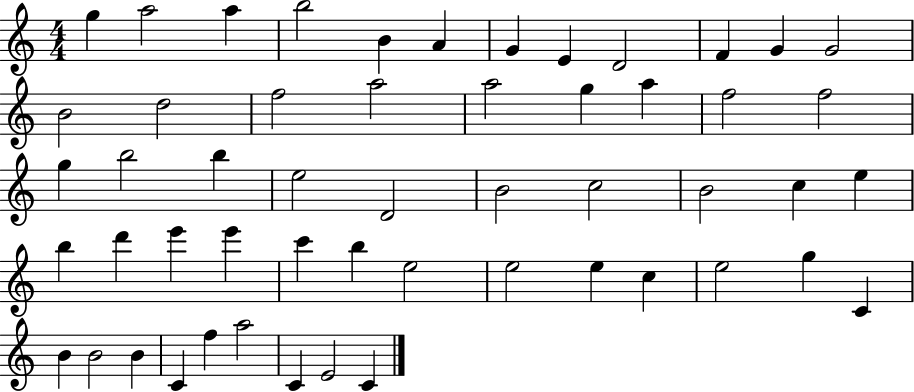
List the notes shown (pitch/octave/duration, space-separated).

G5/q A5/h A5/q B5/h B4/q A4/q G4/q E4/q D4/h F4/q G4/q G4/h B4/h D5/h F5/h A5/h A5/h G5/q A5/q F5/h F5/h G5/q B5/h B5/q E5/h D4/h B4/h C5/h B4/h C5/q E5/q B5/q D6/q E6/q E6/q C6/q B5/q E5/h E5/h E5/q C5/q E5/h G5/q C4/q B4/q B4/h B4/q C4/q F5/q A5/h C4/q E4/h C4/q